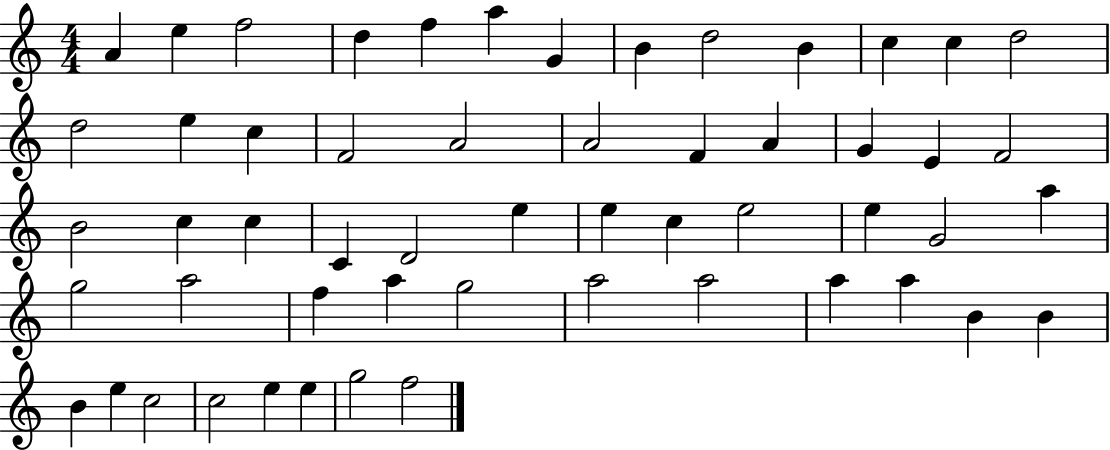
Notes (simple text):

A4/q E5/q F5/h D5/q F5/q A5/q G4/q B4/q D5/h B4/q C5/q C5/q D5/h D5/h E5/q C5/q F4/h A4/h A4/h F4/q A4/q G4/q E4/q F4/h B4/h C5/q C5/q C4/q D4/h E5/q E5/q C5/q E5/h E5/q G4/h A5/q G5/h A5/h F5/q A5/q G5/h A5/h A5/h A5/q A5/q B4/q B4/q B4/q E5/q C5/h C5/h E5/q E5/q G5/h F5/h